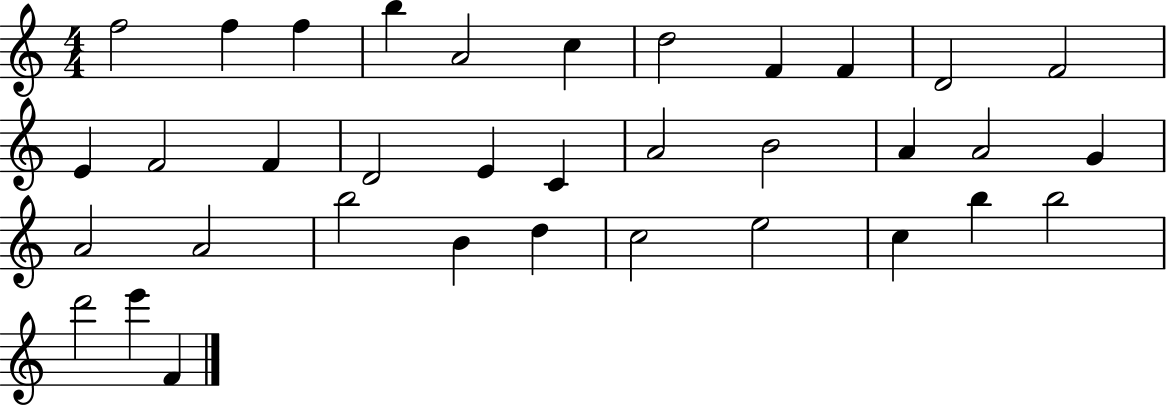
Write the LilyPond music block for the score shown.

{
  \clef treble
  \numericTimeSignature
  \time 4/4
  \key c \major
  f''2 f''4 f''4 | b''4 a'2 c''4 | d''2 f'4 f'4 | d'2 f'2 | \break e'4 f'2 f'4 | d'2 e'4 c'4 | a'2 b'2 | a'4 a'2 g'4 | \break a'2 a'2 | b''2 b'4 d''4 | c''2 e''2 | c''4 b''4 b''2 | \break d'''2 e'''4 f'4 | \bar "|."
}